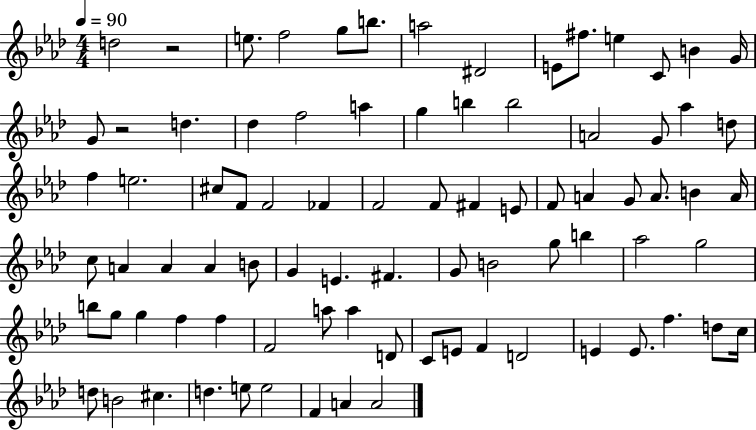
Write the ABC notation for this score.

X:1
T:
M:4/4
L:1/8
Q:1/4=90
K:Ab
=d4 z4 | =e3/2 f4 g =b3/2 | =a4 ^D4 | =E ^f3/2 =e2 C =B2 G/2 |
G z4 =d3 | d2 f4 =a2 | g2 =b2 =b4 | =A4 G _a2 =d |
f2 =e6 | ^c F F4 _F2 | F4 F ^F2 =E | F =A2 G =A3/2 =B2 =A/2 |
c =A2 =A2 =A2 =B | G2 =E3 ^F3 | G =B4 g =b2 | a4 g4 |
=b g g2 f2 f2 | F4 =a =a2 =D | C =E F2 =D4 | =E2 =E3/2 f3 =d c/2 |
=d =B4 ^c3 | =d3 =e =e4 | F2 =A2 =A4 |]